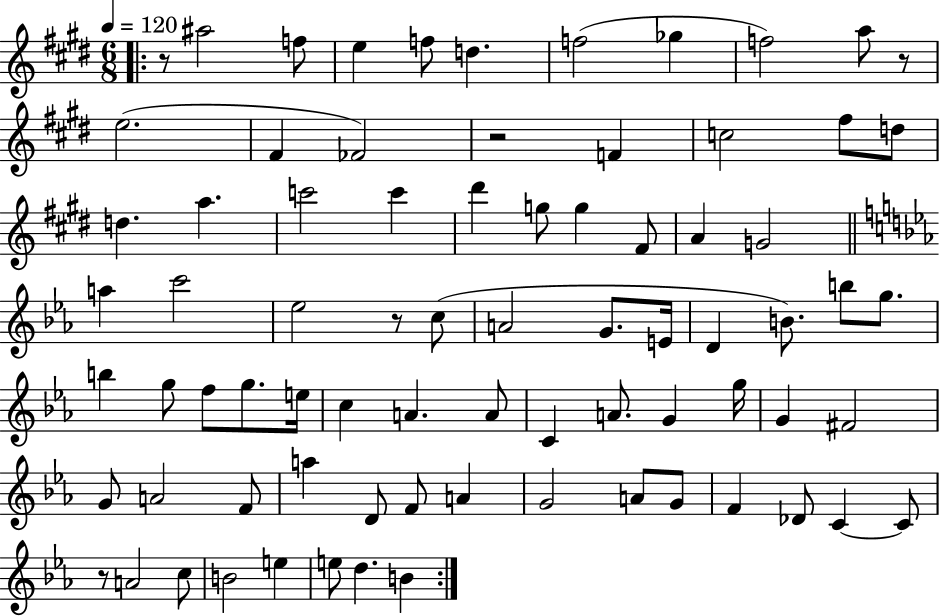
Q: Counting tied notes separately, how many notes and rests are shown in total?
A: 77